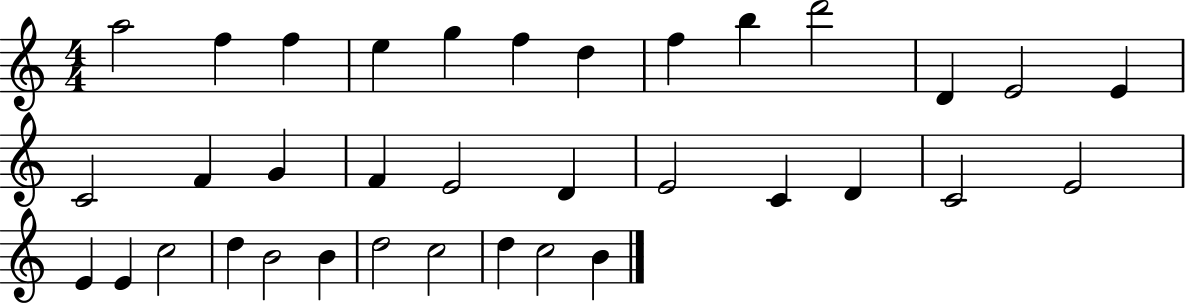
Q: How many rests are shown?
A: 0